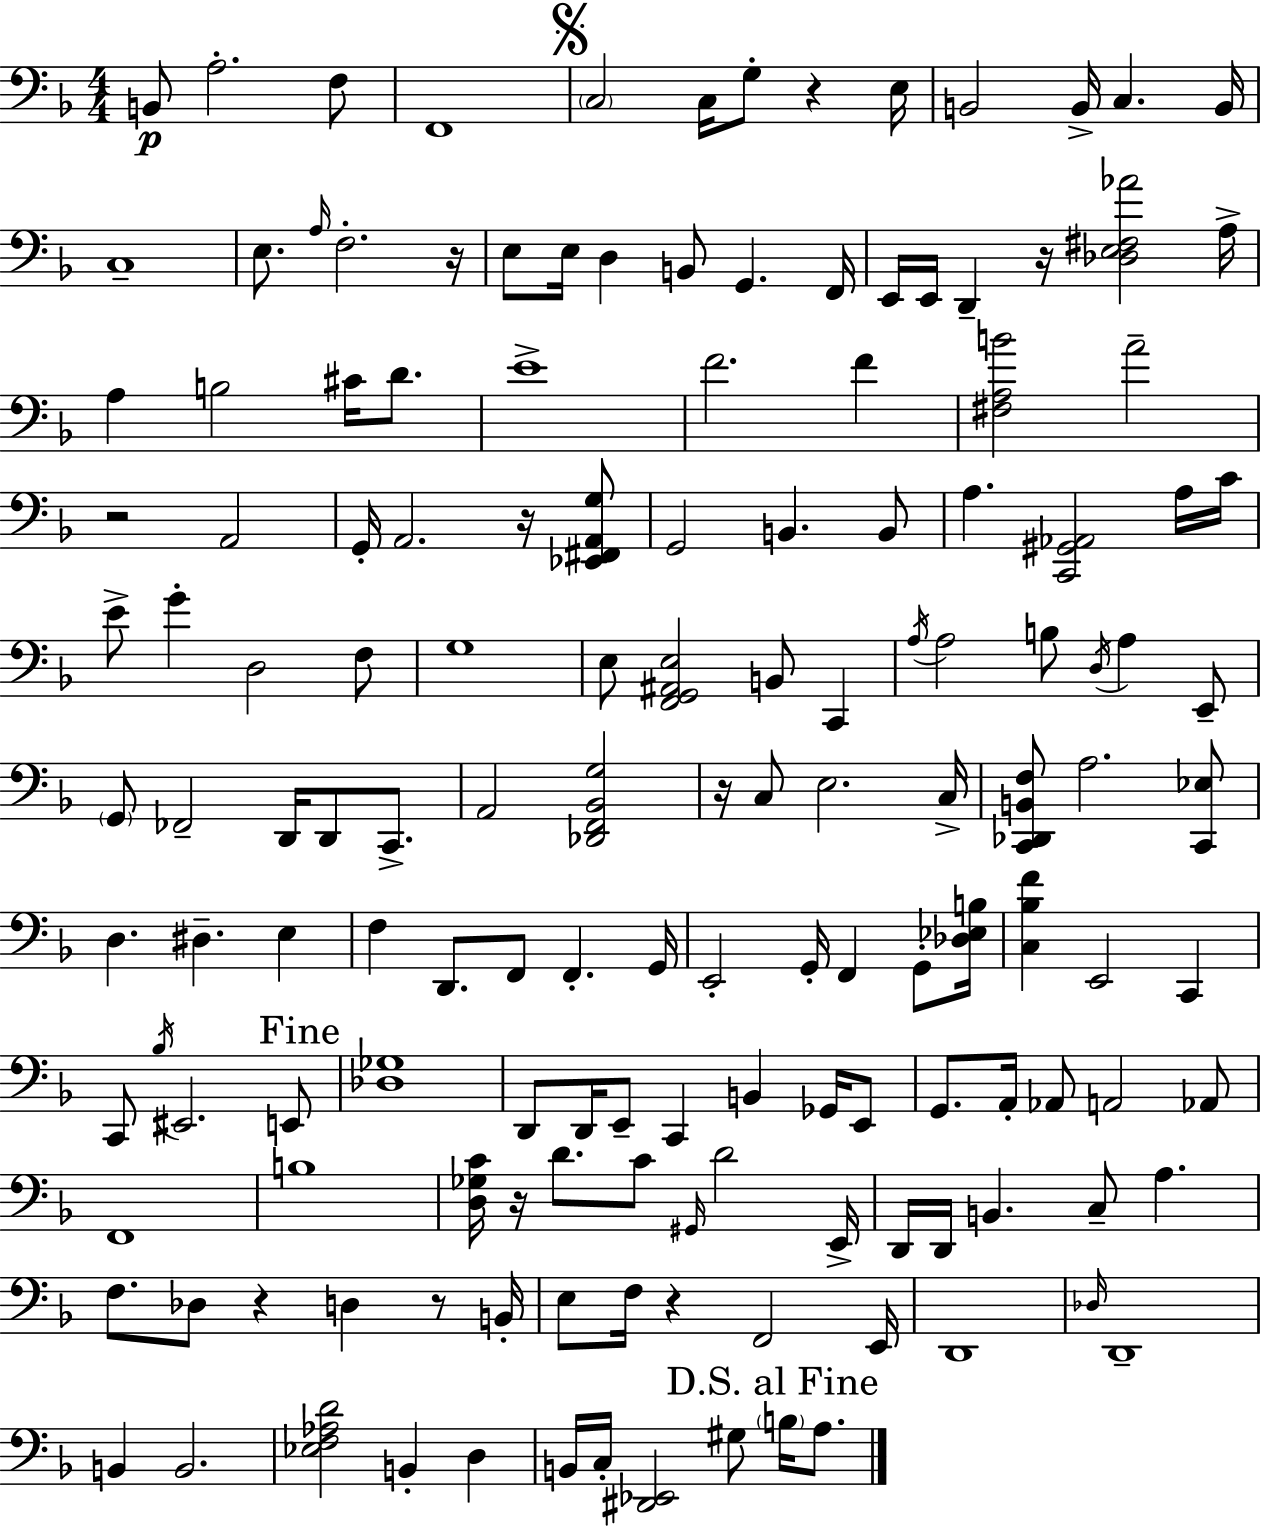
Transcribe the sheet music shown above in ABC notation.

X:1
T:
M:4/4
L:1/8
K:F clef=bass
!p!=B,, .A,6 F, | F,,8 !segno!| C,4 C,/2 .G, z2 E,/2 | =B,,4 !accent!=B,,/2 C,3 =B,,/2 |
!tenuto!C,8 | E,3/2 {A,/2} .F,6 z/2 | E, E,/2 D,2 =B,, G,,3 F,,/2 | E,,/2 E,,/2 !tenuto!D,,2 z/2 [_D,E,^F,_A]4 !accent!=A,/2 |
A,2 =B,4 ^C/2 D3/2 | !accent!E8 | F6 F2 | [^F,A,=B]4 !tenuto!A4 |
z4 A,,4 | .G,,/2 A,,6 z/2 [_E,,^F,,A,,G,] | G,,4 =B,,3 =B,, | A,3 [C,,^G,,_A,,]4 =A,/2 C/2 |
!accent!E .G2 D,4 F, | G,8 | E, [F,,G,,^A,,E,]4 =B,, C,,2 | {/A,/2} A,4 =B, {/D,/2} A,2 !tenuto!E,, |
G,, !tenuto!_F,,4 D,,/2 D,, !accent!C,,3/2 | A,,4 [_D,,F,,B,,G,]4 | z/2 C, E,6 !accent!C,/2 | [C,,_D,,=B,,F,] A,6 [C,,_E,] |
D,3 !tenuto!^D,3 E,2 | F,2 D,,3/2 F,, .F,,3 G,,/2 | .E,,4 .G,,/2 F,,2 .G,, [_D,_E,=B,]/2 | [C,B,F]2 E,,4 C,,2 |
C,, {/B,/2} ^E,,6 =E,, "^Fine"| [_D,_G,]8 | D,, D,,/2 !tenuto!E,, C,,2 =B,,2 _G,,/2 E,, | G,,3/2 .A,,/2 _A,, =A,,4 _A,, |
F,,8 | =B,8 | [D,_G,C]/2 z/2 D3/2 C {^G,,/2} D4 !accent!E,,/2 | D,,/2 D,,/2 =B,,3 !tenuto!C, A,3 |
F,3/2 _D, z2 =D,2 z .=B,,/2 | E, F,/2 z2 F,,4 E,,/2 | D,,8 | {_D,/2} !tenuto!=D,,8 |
=B,,2 =B,,6 | [_E,F,_A,D]4 .=B,,2 D,2 | =B,,/2 .C,/2 [^D,,_E,,]4 ^G, =B,/2 A,3/2 "^D.S. al Fine"|]